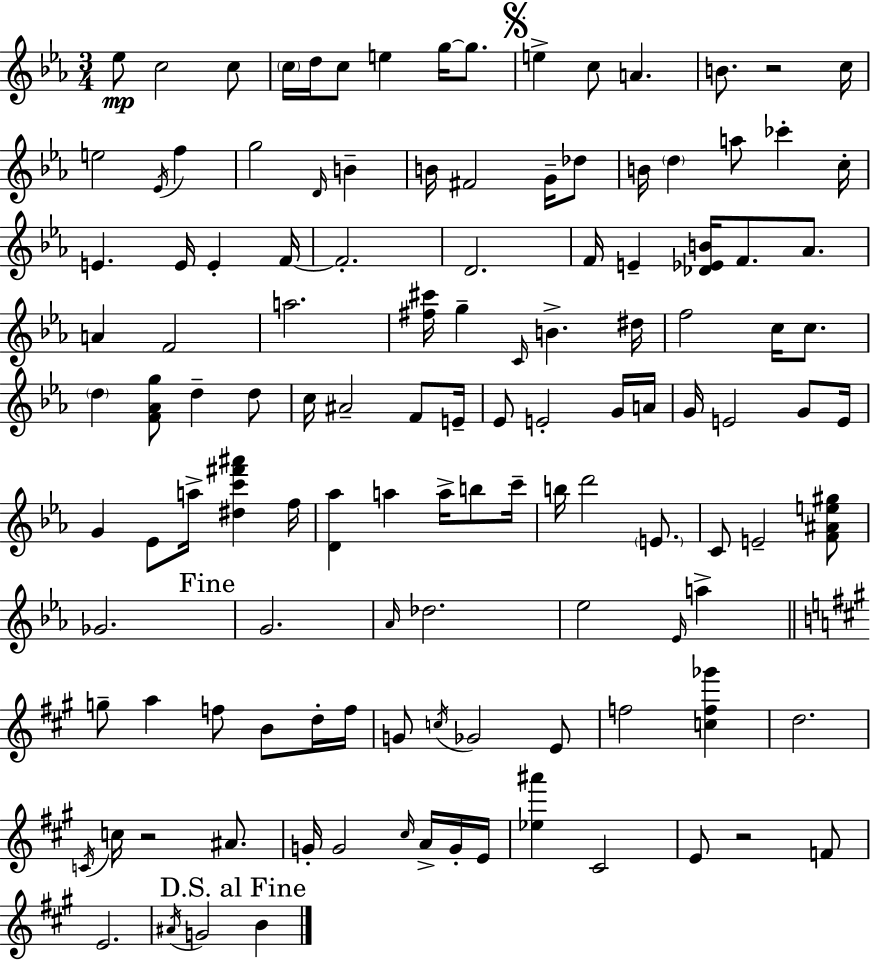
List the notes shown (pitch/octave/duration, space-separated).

Eb5/e C5/h C5/e C5/s D5/s C5/e E5/q G5/s G5/e. E5/q C5/e A4/q. B4/e. R/h C5/s E5/h {Eb4/s} F5/q G5/h {D4/s} B4/q B4/s F#4/h G4/s Db5/e B4/s D5/q A5/e Cb6/q C5/s E4/q. E4/s E4/q F4/s F4/h. D4/h. F4/s E4/q [Db4,Eb4,B4]/s F4/e. Ab4/e. A4/q F4/h A5/h. [F#5,C#6]/s G5/q {C4/s} B4/q. D#5/s F5/h C5/s C5/e. D5/q [F4,Ab4,G5]/e D5/q D5/e C5/s A#4/h F4/e E4/s Eb4/e E4/h G4/s A4/s G4/s E4/h G4/e E4/s G4/q Eb4/e A5/s [D#5,C6,F#6,A#6]/q F5/s [D4,Ab5]/q A5/q A5/s B5/e C6/s B5/s D6/h E4/e. C4/e E4/h [F4,A#4,E5,G#5]/e Gb4/h. G4/h. {Ab4/s} Db5/h. Eb5/h {Eb4/s} A5/q G5/e A5/q F5/e B4/e D5/s F5/s G4/e {C5/s} Gb4/h E4/e F5/h [C5,F5,Gb6]/q D5/h. {C4/s} C5/s R/h A#4/e. G4/s G4/h {C#5/s} A4/s G4/s E4/s [Eb5,A#6]/q C#4/h E4/e R/h F4/e E4/h. {A#4/s} G4/h B4/q